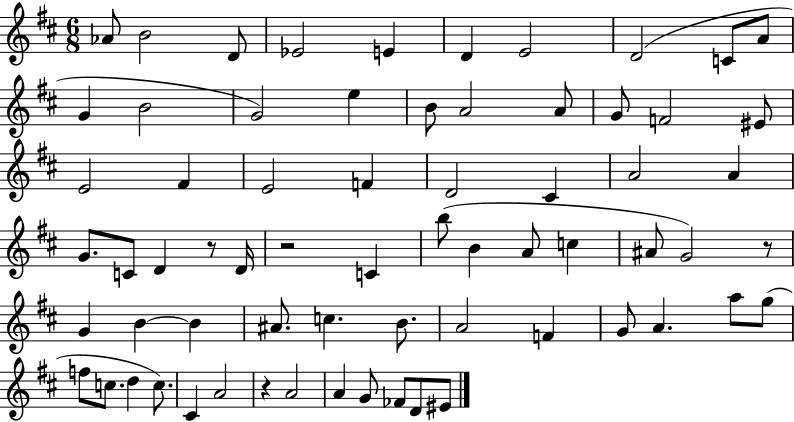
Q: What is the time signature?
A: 6/8